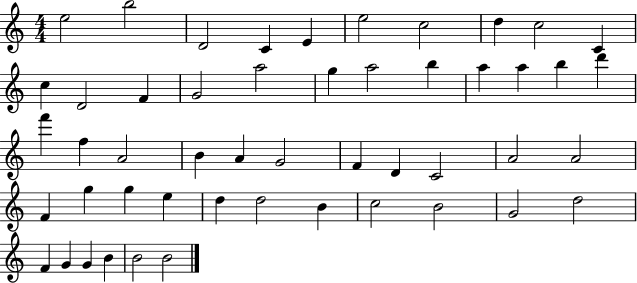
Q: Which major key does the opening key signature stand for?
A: C major